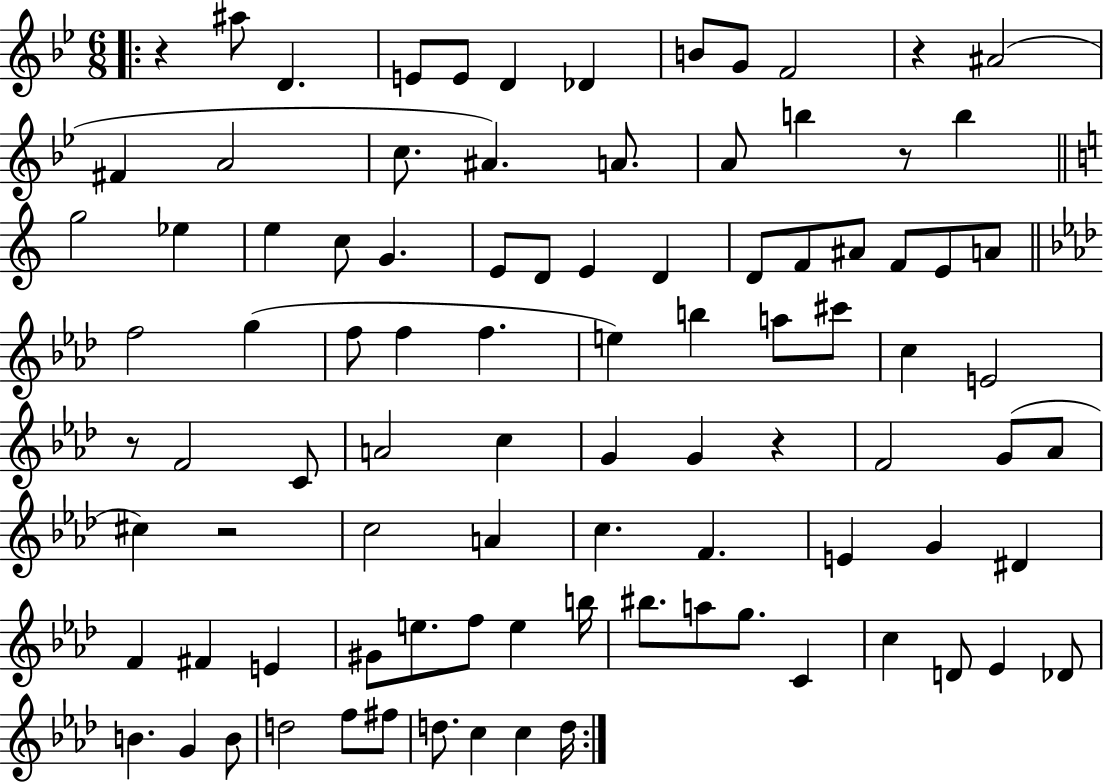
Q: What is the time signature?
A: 6/8